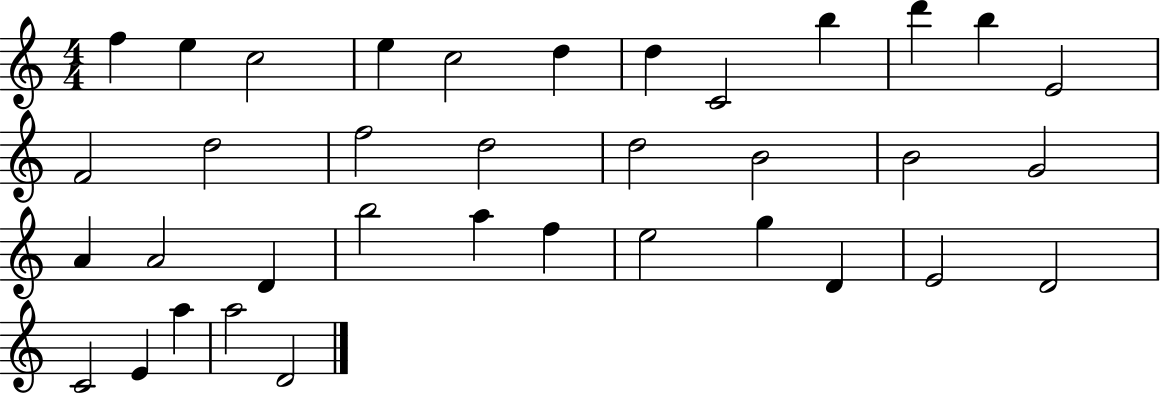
{
  \clef treble
  \numericTimeSignature
  \time 4/4
  \key c \major
  f''4 e''4 c''2 | e''4 c''2 d''4 | d''4 c'2 b''4 | d'''4 b''4 e'2 | \break f'2 d''2 | f''2 d''2 | d''2 b'2 | b'2 g'2 | \break a'4 a'2 d'4 | b''2 a''4 f''4 | e''2 g''4 d'4 | e'2 d'2 | \break c'2 e'4 a''4 | a''2 d'2 | \bar "|."
}